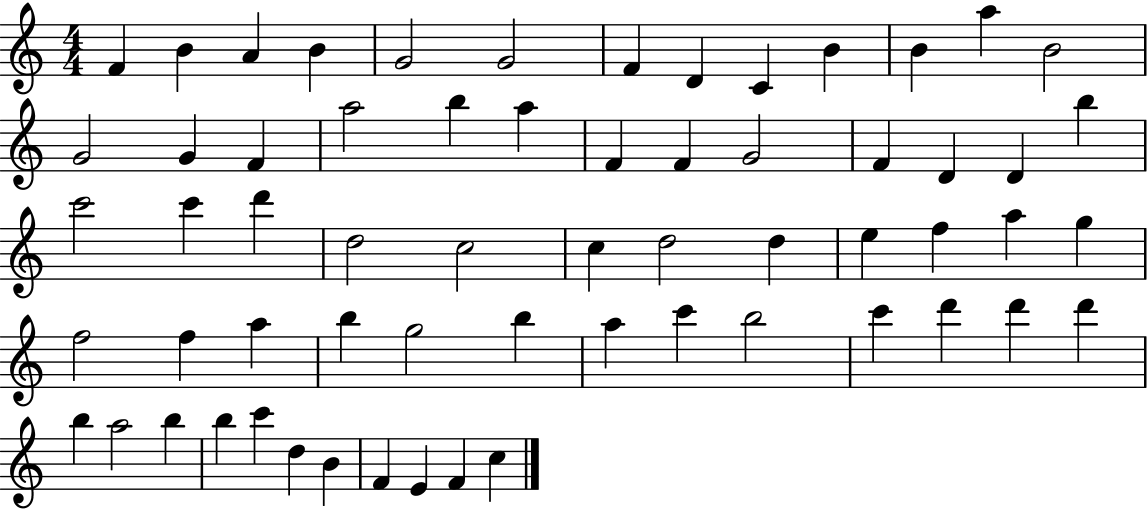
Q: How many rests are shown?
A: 0